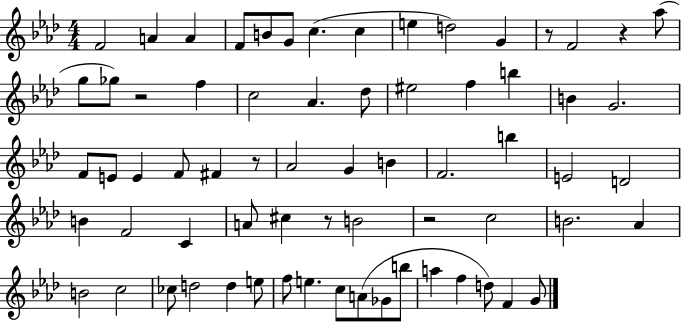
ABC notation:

X:1
T:
M:4/4
L:1/8
K:Ab
F4 =A2 =A2 | F =B G (c3 c2 | =e2 =d4) G2 | z F4 z2 (a |
g _g) z4 f2 | c4 A3 d | ^e4 f2 =b2 | =B2 G6 |
F =E =E2 F ^F2 z | A4 G2 =B2 | F6 =b2 | =E4 =D4 |
=B2 F4 C2 | =A ^c2 z =B4 | z4 c4 | =B6 A2 |
=B4 c4 | _c =d4 =d2 =e | f =e3 c (=A _G =b | =a2 f2 =d) F2 G |]